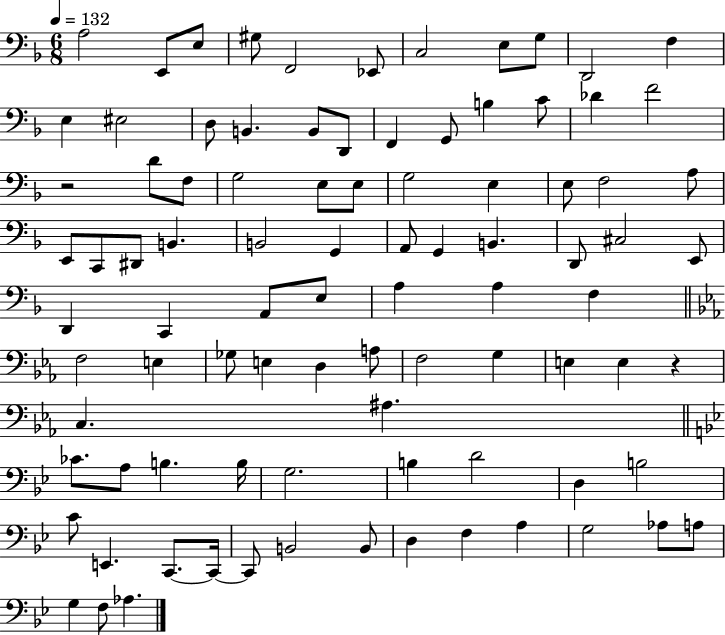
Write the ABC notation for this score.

X:1
T:
M:6/8
L:1/8
Q:1/4=132
K:F clef=bass
A,4 E,, E, | ^G, F,,4 _E,, | C,4 E, G, | D,,4 F,2 |
E,2 ^E,4 | D, =B,,3 =B,, D,, | F,,2 G,, =B,2 C | _D2 F4 |
z4 D F, | G,4 E, E, | G,4 E,2 | E, F,4 A, |
E,, C,, ^D,, =B,,3 | =B,,4 G,,2 | A,, G,,2 =B,,3 | D,, ^C,4 E,, |
D,,2 C,,2 A,, E, | A,2 A,2 F,2 ||
K:Eb clef=bass
F,4 =E,2 | _G, =E,2 D,2 =A, | F,4 G,2 | =E,2 =E,2 z2 |
C,3 ^A,3 ||
K:Bb clef=bass
_C3/2 A, =B,3 =B,/2 | G,6 | =B,2 D4 | D,2 =B,4 |
C =E,,3 C,,3/2- C,,/2- | C,, =B,,4 =B,, | D,2 F,2 A,2 | G,4 _A, =A, |
G,2 F, _A,3 |]